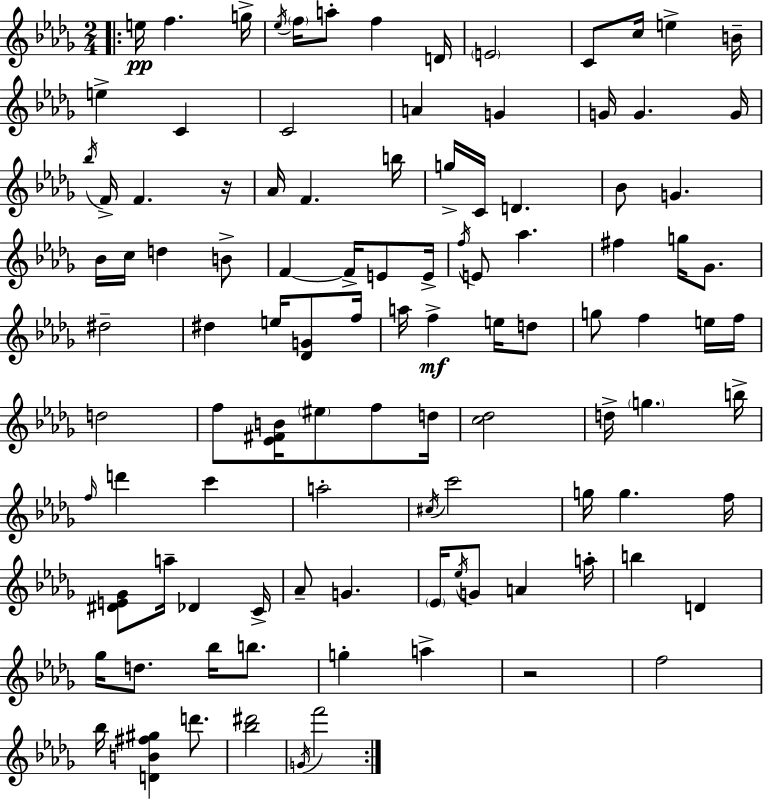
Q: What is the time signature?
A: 2/4